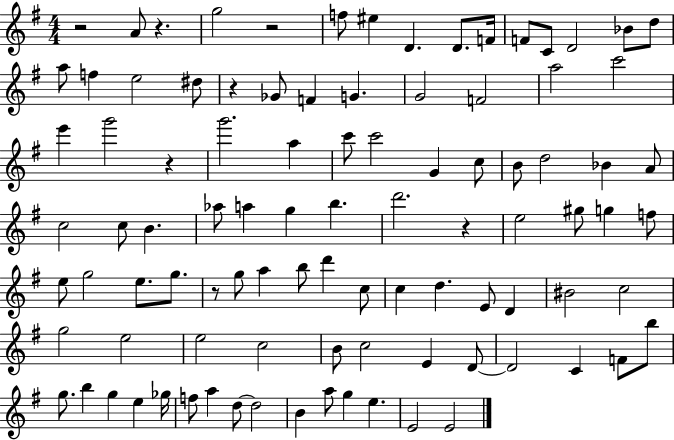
{
  \clef treble
  \numericTimeSignature
  \time 4/4
  \key g \major
  r2 a'8 r4. | g''2 r2 | f''8 eis''4 d'4. d'8. f'16 | f'8 c'8 d'2 bes'8 d''8 | \break a''8 f''4 e''2 dis''8 | r4 ges'8 f'4 g'4. | g'2 f'2 | a''2 c'''2 | \break e'''4 g'''2 r4 | g'''2. a''4 | c'''8 c'''2 g'4 c''8 | b'8 d''2 bes'4 a'8 | \break c''2 c''8 b'4. | aes''8 a''4 g''4 b''4. | d'''2. r4 | e''2 gis''8 g''4 f''8 | \break e''8 g''2 e''8. g''8. | r8 g''8 a''4 b''8 d'''4 c''8 | c''4 d''4. e'8 d'4 | bis'2 c''2 | \break g''2 e''2 | e''2 c''2 | b'8 c''2 e'4 d'8~ | d'2 c'4 f'8 b''8 | \break g''8. b''4 g''4 e''4 ges''16 | f''8 a''4 d''8~ d''2 | b'4 a''8 g''4 e''4. | e'2 e'2 | \break \bar "|."
}